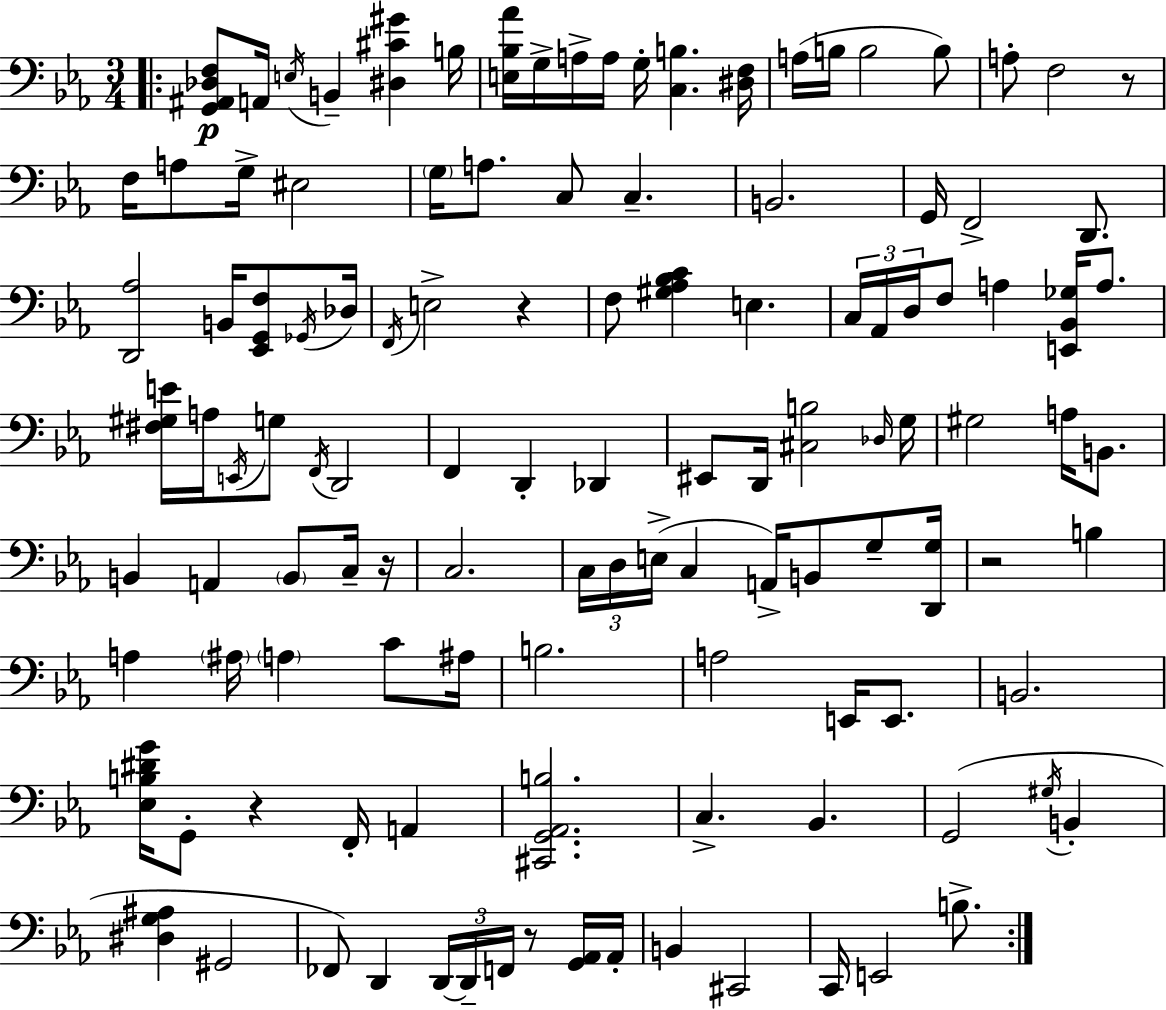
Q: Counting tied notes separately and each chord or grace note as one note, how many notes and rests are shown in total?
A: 119